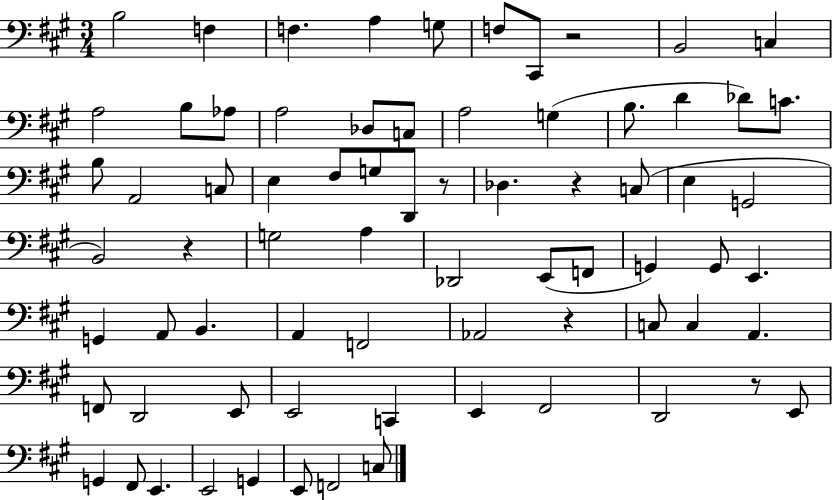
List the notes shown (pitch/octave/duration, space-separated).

B3/h F3/q F3/q. A3/q G3/e F3/e C#2/e R/h B2/h C3/q A3/h B3/e Ab3/e A3/h Db3/e C3/e A3/h G3/q B3/e. D4/q Db4/e C4/e. B3/e A2/h C3/e E3/q F#3/e G3/e D2/e R/e Db3/q. R/q C3/e E3/q G2/h B2/h R/q G3/h A3/q Db2/h E2/e F2/e G2/q G2/e E2/q. G2/q A2/e B2/q. A2/q F2/h Ab2/h R/q C3/e C3/q A2/q. F2/e D2/h E2/e E2/h C2/q E2/q F#2/h D2/h R/e E2/e G2/q F#2/e E2/q. E2/h G2/q E2/e F2/h C3/e